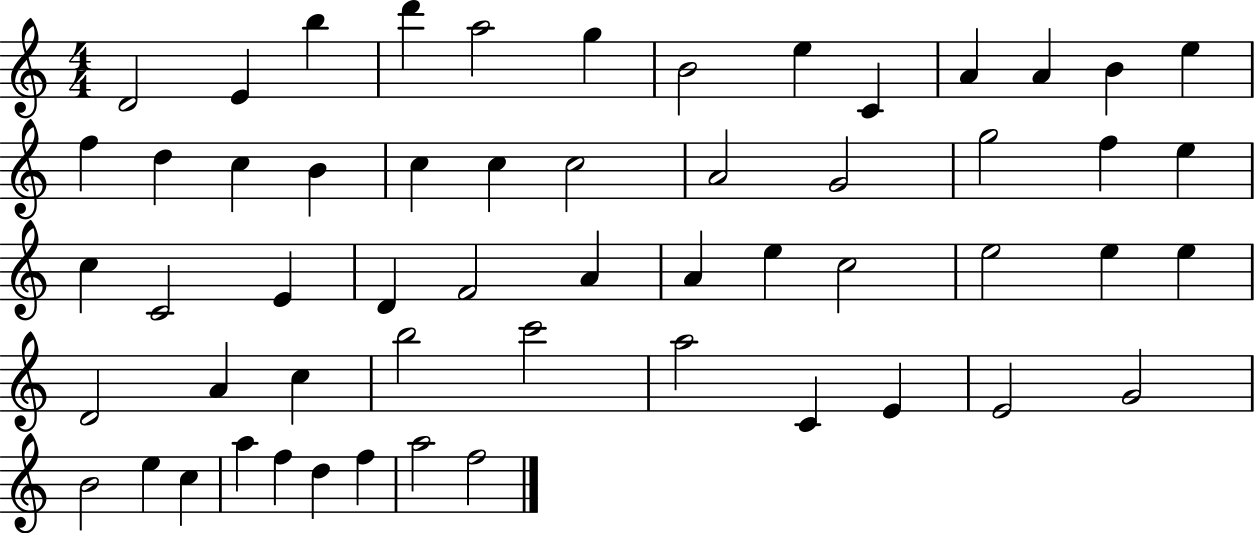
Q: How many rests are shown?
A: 0